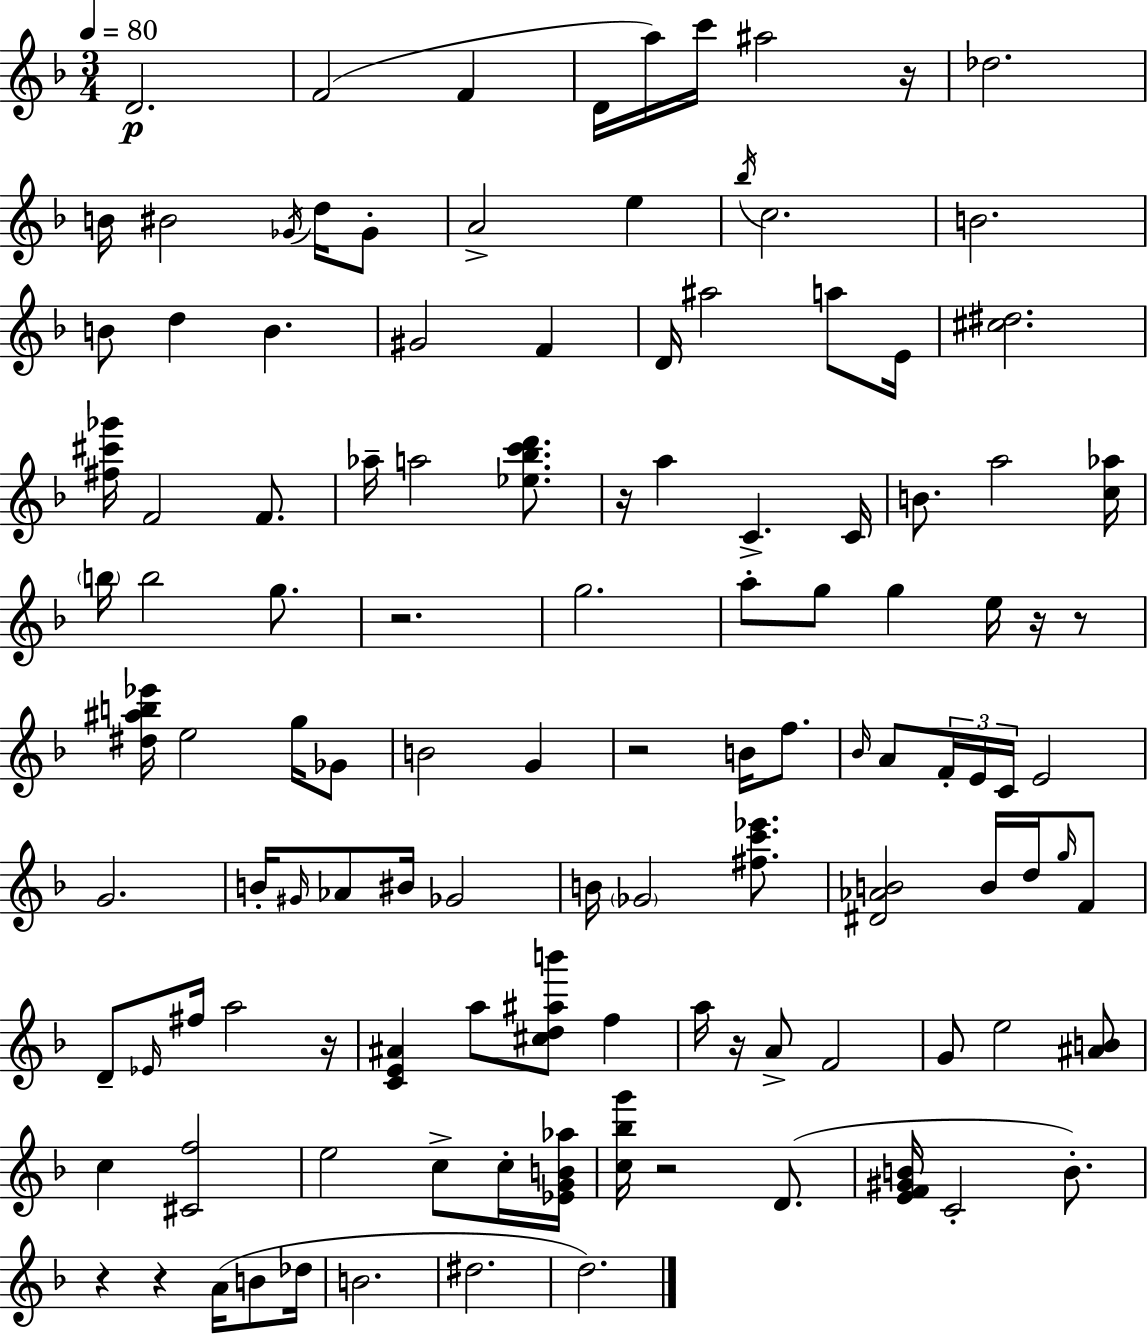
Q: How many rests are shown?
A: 11